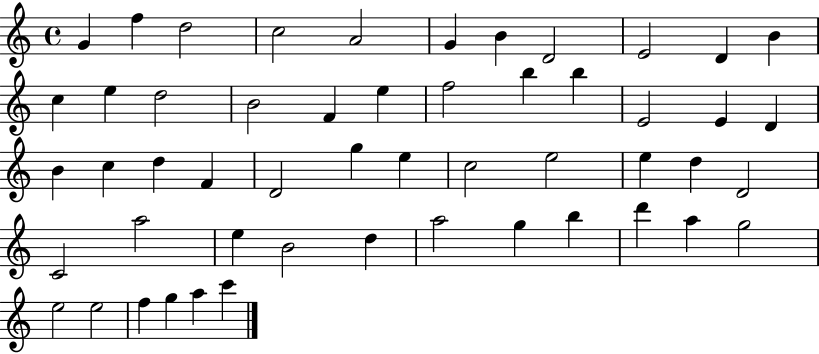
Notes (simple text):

G4/q F5/q D5/h C5/h A4/h G4/q B4/q D4/h E4/h D4/q B4/q C5/q E5/q D5/h B4/h F4/q E5/q F5/h B5/q B5/q E4/h E4/q D4/q B4/q C5/q D5/q F4/q D4/h G5/q E5/q C5/h E5/h E5/q D5/q D4/h C4/h A5/h E5/q B4/h D5/q A5/h G5/q B5/q D6/q A5/q G5/h E5/h E5/h F5/q G5/q A5/q C6/q